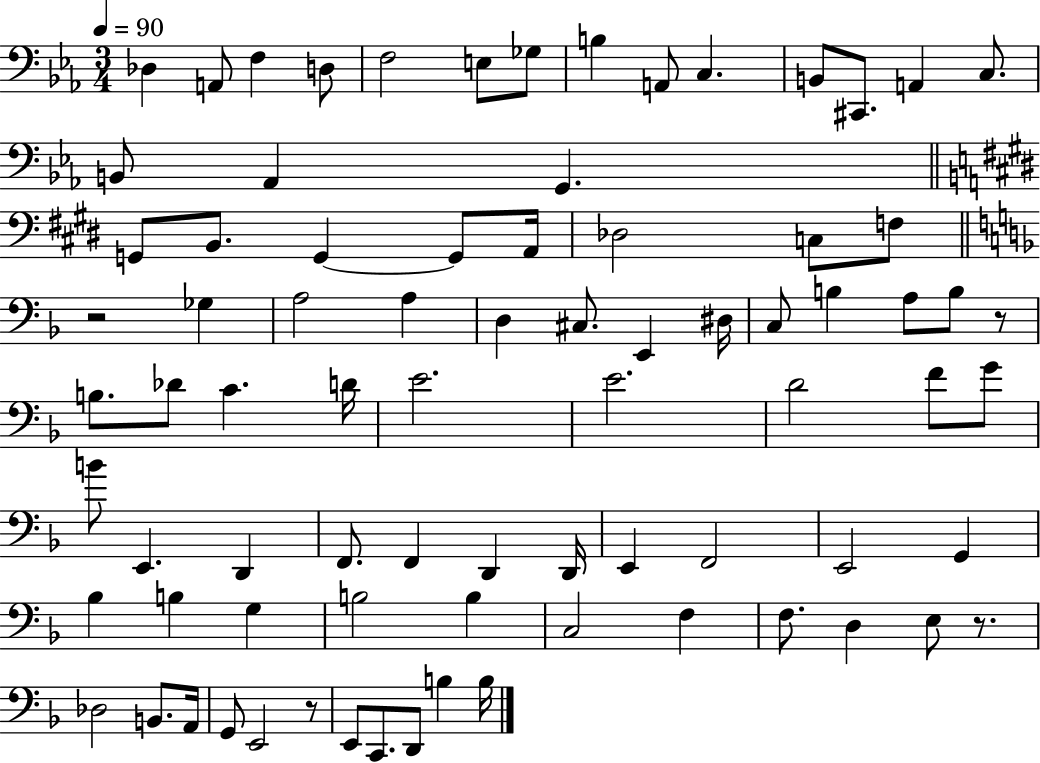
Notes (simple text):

Db3/q A2/e F3/q D3/e F3/h E3/e Gb3/e B3/q A2/e C3/q. B2/e C#2/e. A2/q C3/e. B2/e Ab2/q G2/q. G2/e B2/e. G2/q G2/e A2/s Db3/h C3/e F3/e R/h Gb3/q A3/h A3/q D3/q C#3/e. E2/q D#3/s C3/e B3/q A3/e B3/e R/e B3/e. Db4/e C4/q. D4/s E4/h. E4/h. D4/h F4/e G4/e B4/e E2/q. D2/q F2/e. F2/q D2/q D2/s E2/q F2/h E2/h G2/q Bb3/q B3/q G3/q B3/h B3/q C3/h F3/q F3/e. D3/q E3/e R/e. Db3/h B2/e. A2/s G2/e E2/h R/e E2/e C2/e. D2/e B3/q B3/s